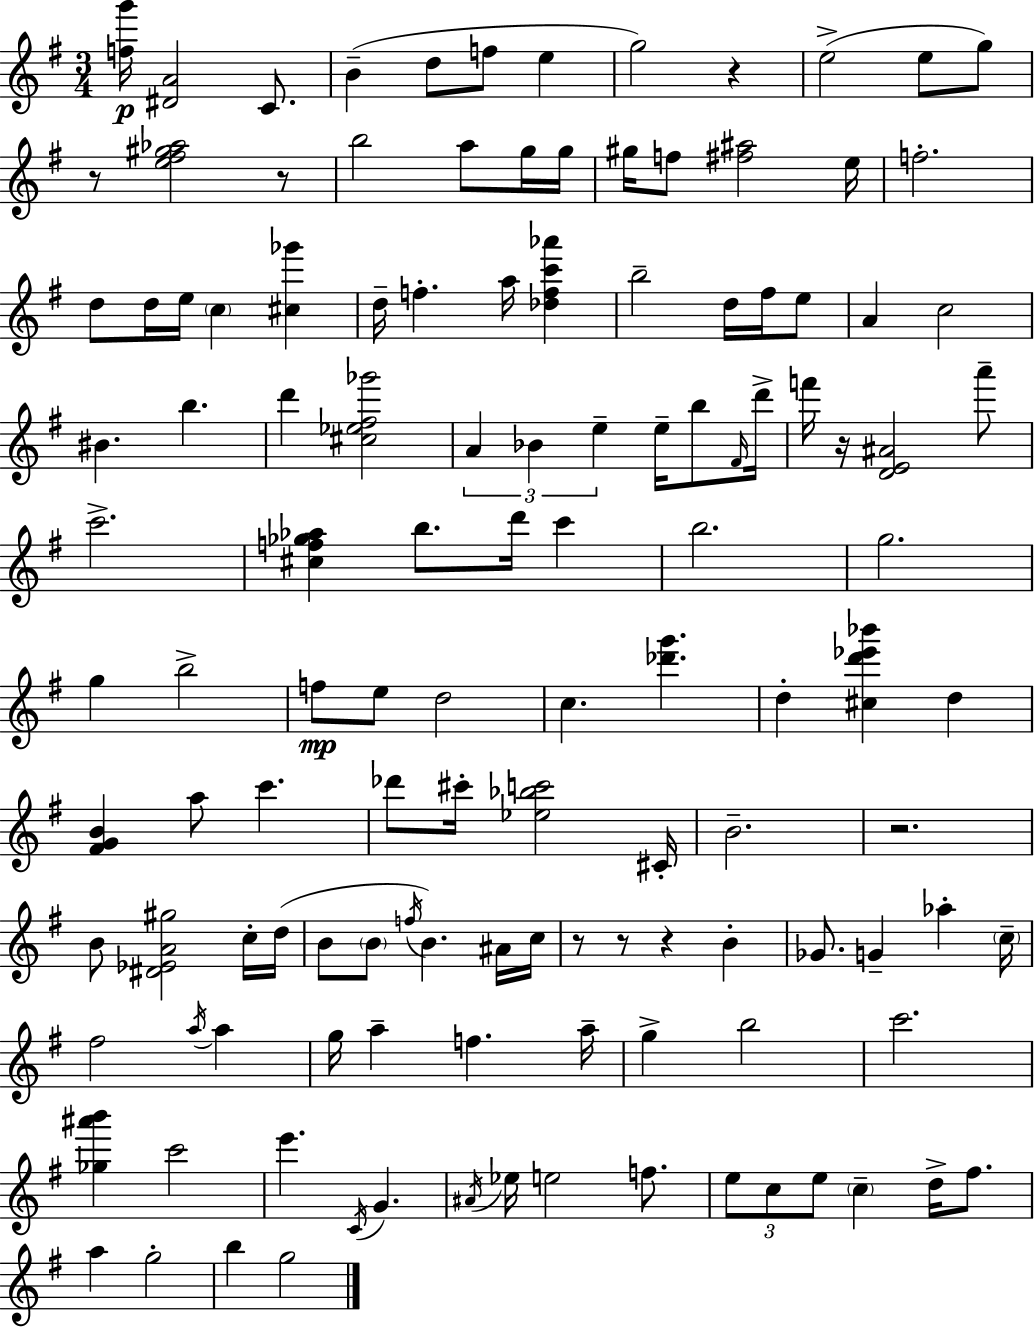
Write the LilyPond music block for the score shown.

{
  \clef treble
  \numericTimeSignature
  \time 3/4
  \key g \major
  <f'' g'''>16\p <dis' a'>2 c'8. | b'4--( d''8 f''8 e''4 | g''2) r4 | e''2->( e''8 g''8) | \break r8 <e'' fis'' gis'' aes''>2 r8 | b''2 a''8 g''16 g''16 | gis''16 f''8 <fis'' ais''>2 e''16 | f''2.-. | \break d''8 d''16 e''16 \parenthesize c''4 <cis'' ges'''>4 | d''16-- f''4.-. a''16 <des'' f'' c''' aes'''>4 | b''2-- d''16 fis''16 e''8 | a'4 c''2 | \break bis'4. b''4. | d'''4 <cis'' ees'' fis'' ges'''>2 | \tuplet 3/2 { a'4 bes'4 e''4-- } e''16-- b''8 \grace { fis'16 } d'''16-> | f'''16 r16 <d' e' ais'>2 a'''8-- | \break c'''2.-> | <cis'' f'' ges'' aes''>4 b''8. d'''16 c'''4 | b''2. | g''2. | \break g''4 b''2-> | f''8\mp e''8 d''2 | c''4. <des''' g'''>4. | d''4-. <cis'' d''' ees''' bes'''>4 d''4 | \break <fis' g' b'>4 a''8 c'''4. | des'''8 cis'''16-. <ees'' bes'' c'''>2 cis'16-. | b'2.-- | r2. | \break b'8 <dis' ees' a' gis''>2 c''16-. d''16( | b'8 \parenthesize b'8 \acciaccatura { f''16 } b'4.) ais'16 c''16 | r8 r8 r4 b'4-. | ges'8. g'4-- aes''4-. \parenthesize c''16-- | \break fis''2 \acciaccatura { a''16 } a''4 | g''16 a''4-- f''4. a''16-- | g''4-> b''2 | c'''2. | \break <ges'' ais''' b'''>4 c'''2 | e'''4. \acciaccatura { c'16 } g'4. | \acciaccatura { ais'16 } ees''16 e''2 f''8. | \tuplet 3/2 { e''8 c''8 e''8 } \parenthesize c''4-- d''16-> fis''8. | \break a''4 g''2-. | b''4 g''2 | \bar "|."
}